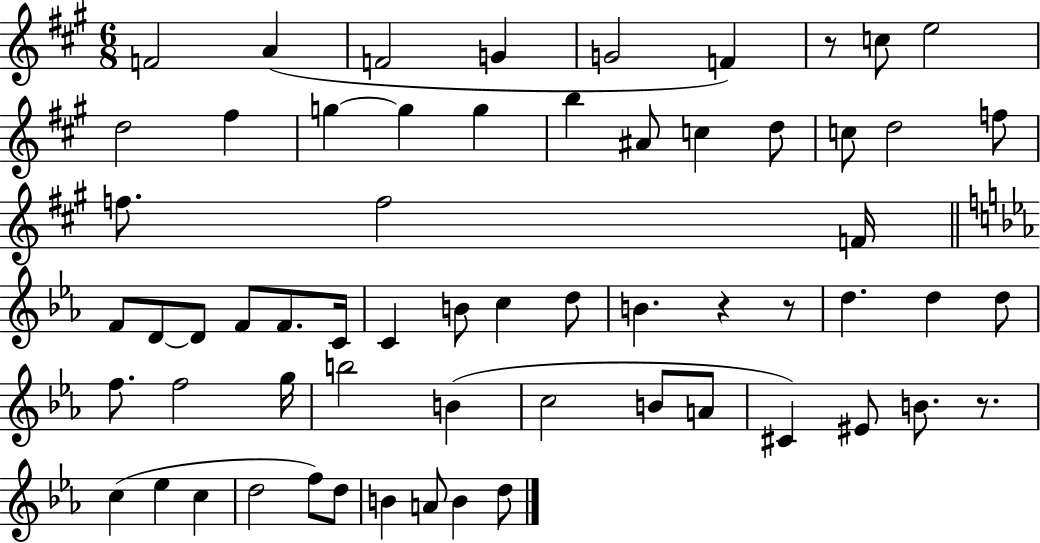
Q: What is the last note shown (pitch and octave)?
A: D5